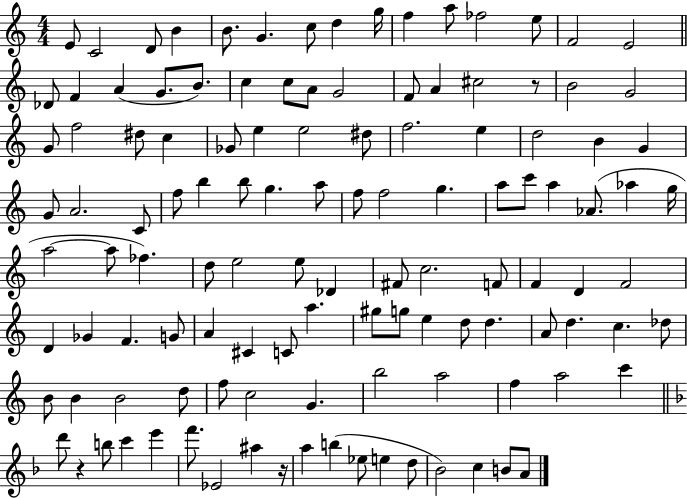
{
  \clef treble
  \numericTimeSignature
  \time 4/4
  \key c \major
  e'8 c'2 d'8 b'4 | b'8. g'4. c''8 d''4 g''16 | f''4 a''8 fes''2 e''8 | f'2 e'2 | \break \bar "||" \break \key a \minor des'8 f'4 a'4( g'8. b'8.) | c''4 c''8 a'8 g'2 | f'8 a'4 cis''2 r8 | b'2 g'2 | \break g'8 f''2 dis''8 c''4 | ges'8 e''4 e''2 dis''8 | f''2. e''4 | d''2 b'4 g'4 | \break g'8 a'2. c'8 | f''8 b''4 b''8 g''4. a''8 | f''8 f''2 g''4. | a''8 c'''8 a''4 aes'8.( aes''4 g''16 | \break a''2~ a''8 fes''4.) | d''8 e''2 e''8 des'4 | fis'8 c''2. f'8 | f'4 d'4 f'2 | \break d'4 ges'4 f'4. g'8 | a'4 cis'4 c'8 a''4. | gis''8 g''8 e''4 d''8 d''4. | a'8 d''4. c''4. des''8 | \break b'8 b'4 b'2 d''8 | f''8 c''2 g'4. | b''2 a''2 | f''4 a''2 c'''4 | \break \bar "||" \break \key f \major d'''8 r4 b''8 c'''4 e'''4 | f'''8. ees'2 ais''4 r16 | a''4 b''4( ees''8 e''4 d''8 | bes'2) c''4 b'8 a'8 | \break \bar "|."
}